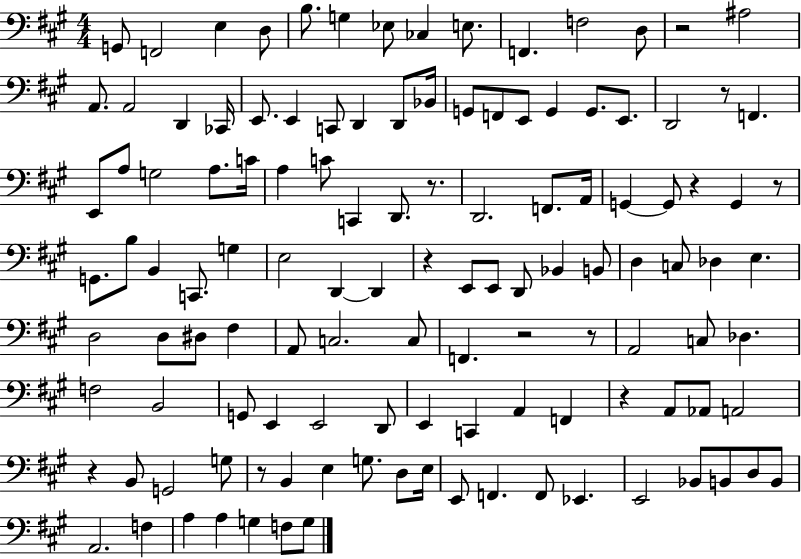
G2/e F2/h E3/q D3/e B3/e. G3/q Eb3/e Cb3/q E3/e. F2/q. F3/h D3/e R/h A#3/h A2/e. A2/h D2/q Cb2/s E2/e. E2/q C2/e D2/q D2/e Bb2/s G2/e F2/e E2/e G2/q G2/e. E2/e. D2/h R/e F2/q. E2/e A3/e G3/h A3/e. C4/s A3/q C4/e C2/q D2/e. R/e. D2/h. F2/e. A2/s G2/q G2/e R/q G2/q R/e G2/e. B3/e B2/q C2/e. G3/q E3/h D2/q D2/q R/q E2/e E2/e D2/e Bb2/q B2/e D3/q C3/e Db3/q E3/q. D3/h D3/e D#3/e F#3/q A2/e C3/h. C3/e F2/q. R/h R/e A2/h C3/e Db3/q. F3/h B2/h G2/e E2/q E2/h D2/e E2/q C2/q A2/q F2/q R/q A2/e Ab2/e A2/h R/q B2/e G2/h G3/e R/e B2/q E3/q G3/e. D3/e E3/s E2/e F2/q. F2/e Eb2/q. E2/h Bb2/e B2/e D3/e B2/e A2/h. F3/q A3/q A3/q G3/q F3/e G3/e